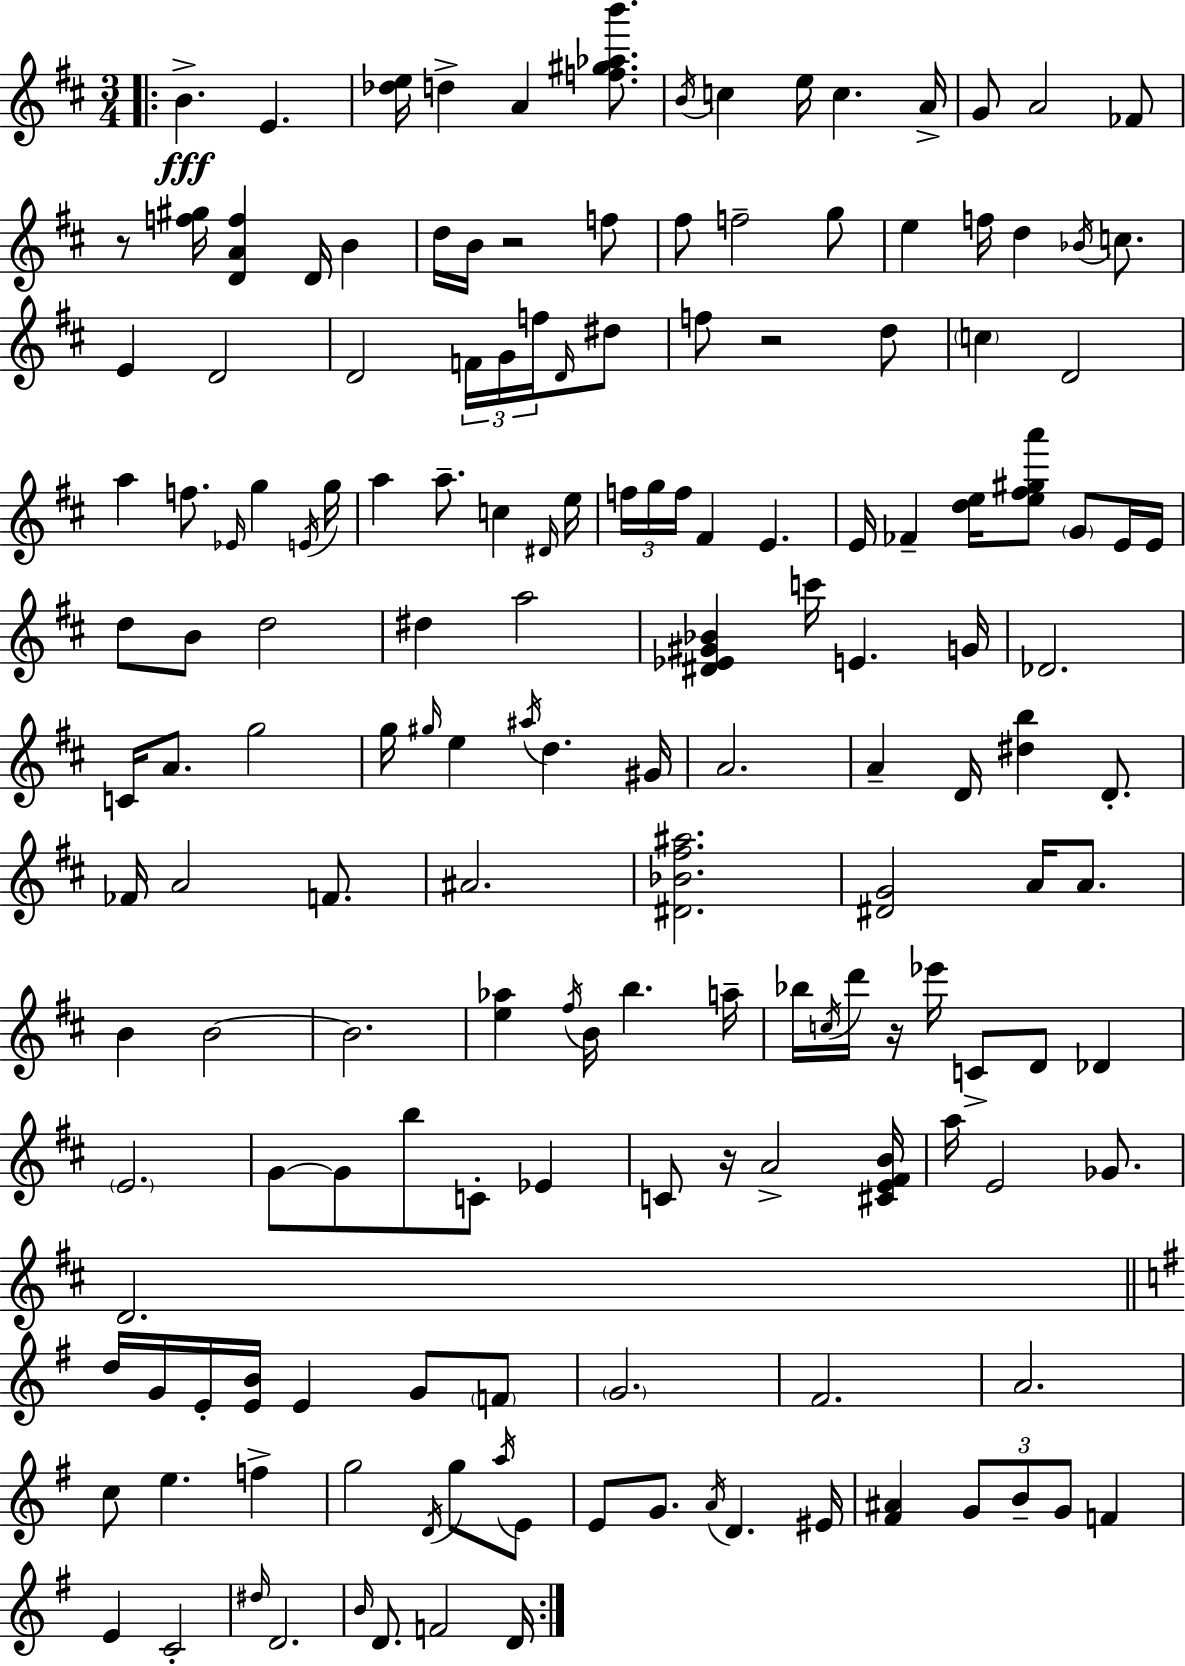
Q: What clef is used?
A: treble